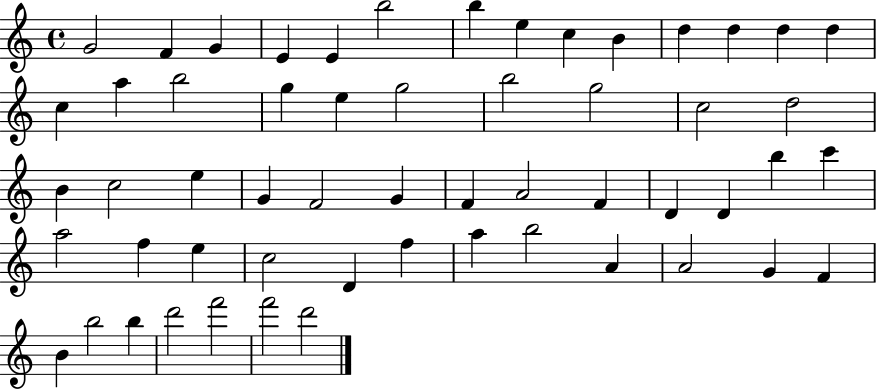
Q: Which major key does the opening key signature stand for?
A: C major